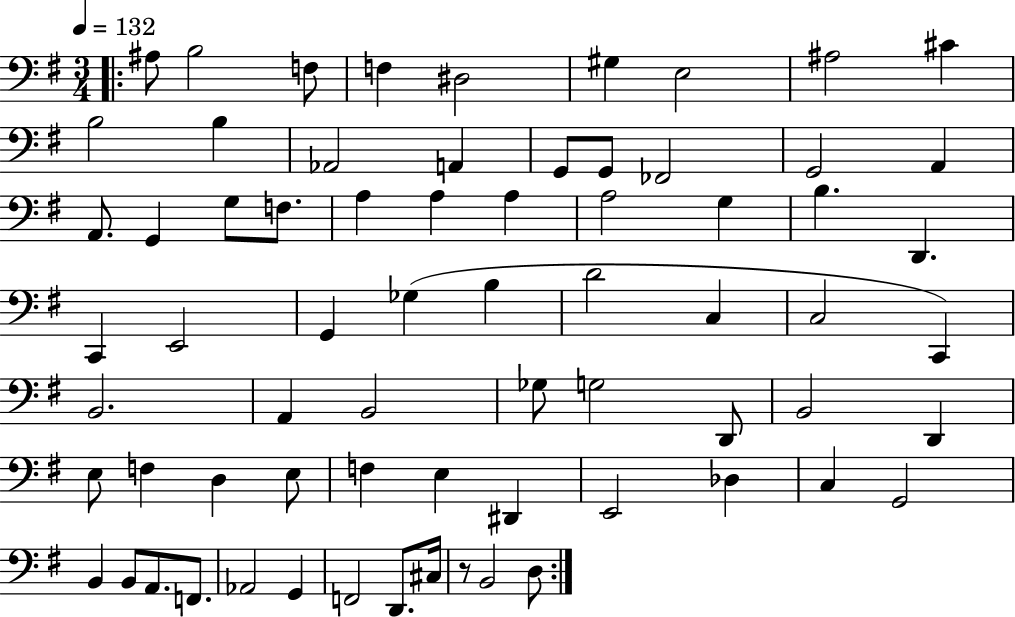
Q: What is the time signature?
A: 3/4